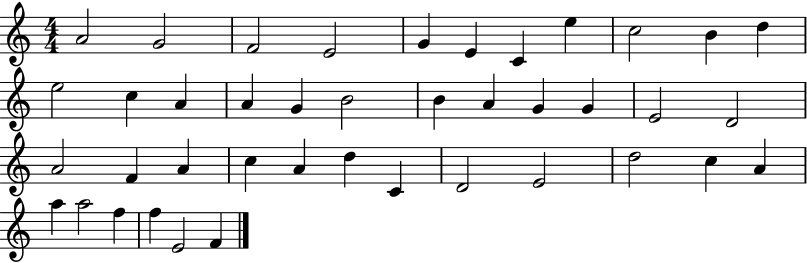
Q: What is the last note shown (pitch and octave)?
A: F4